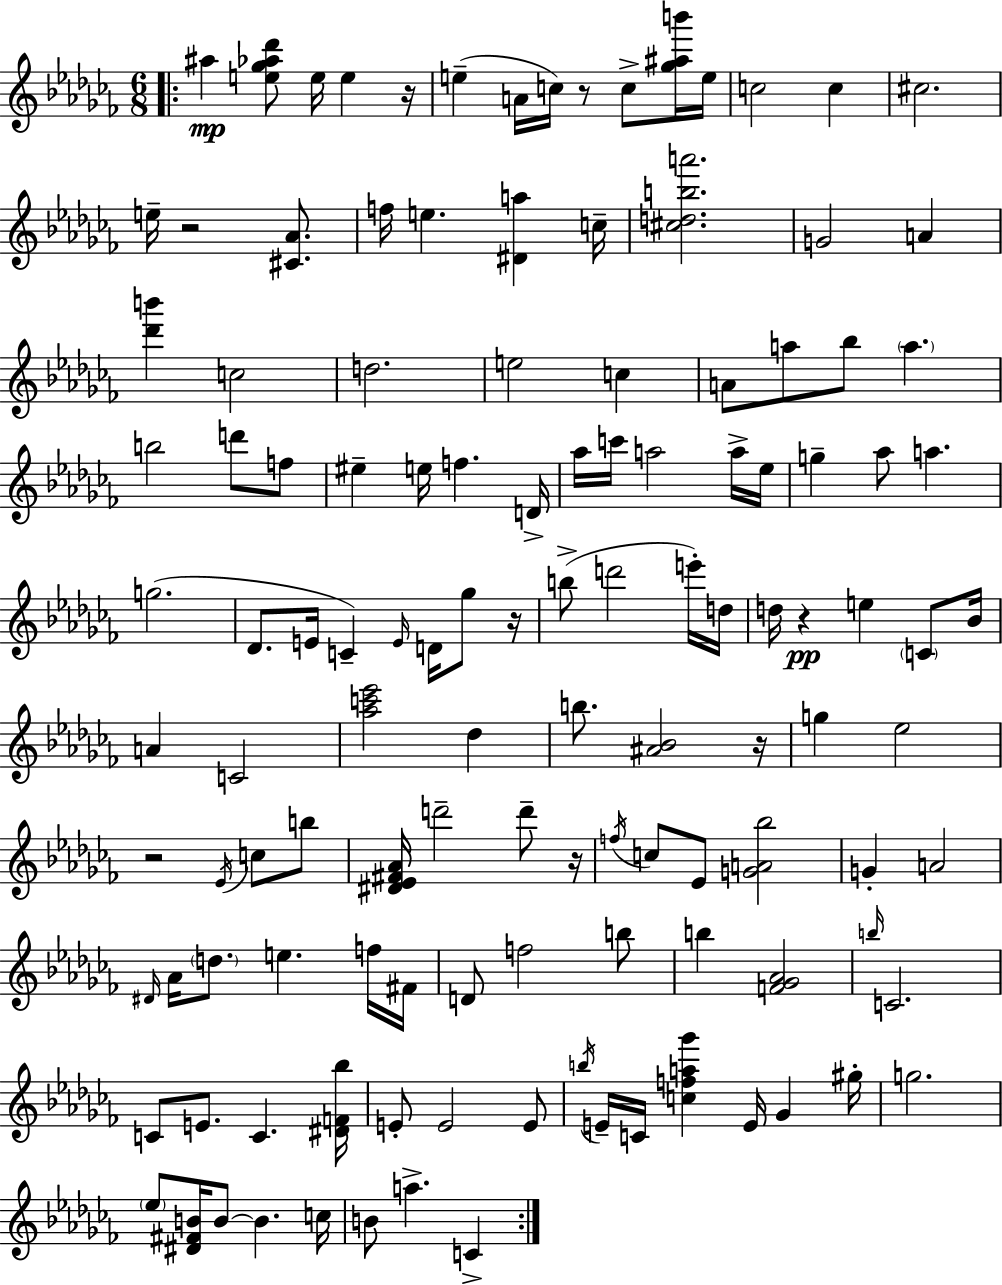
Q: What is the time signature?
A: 6/8